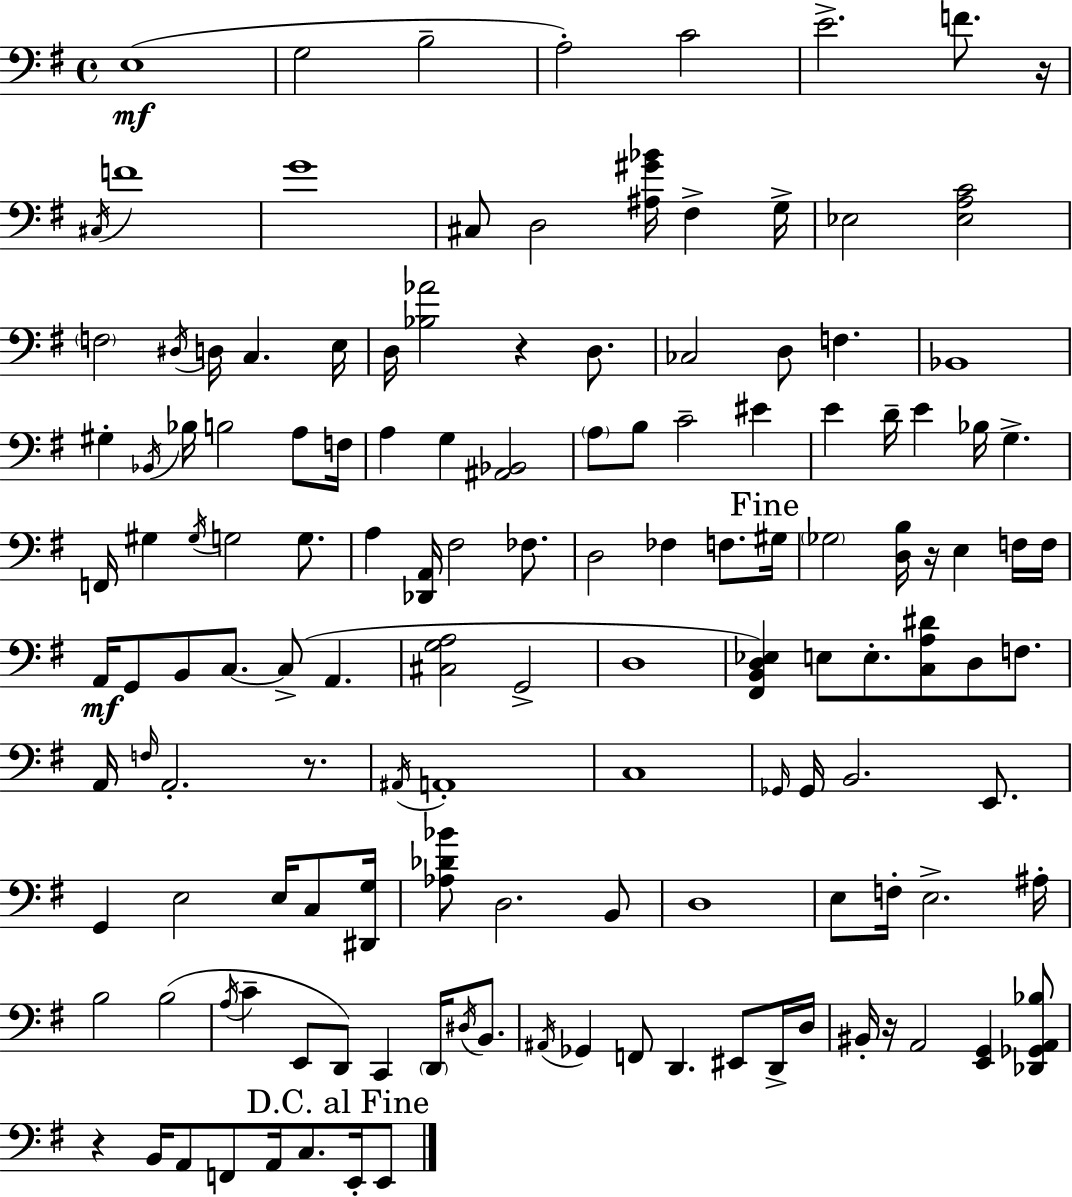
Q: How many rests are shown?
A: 6